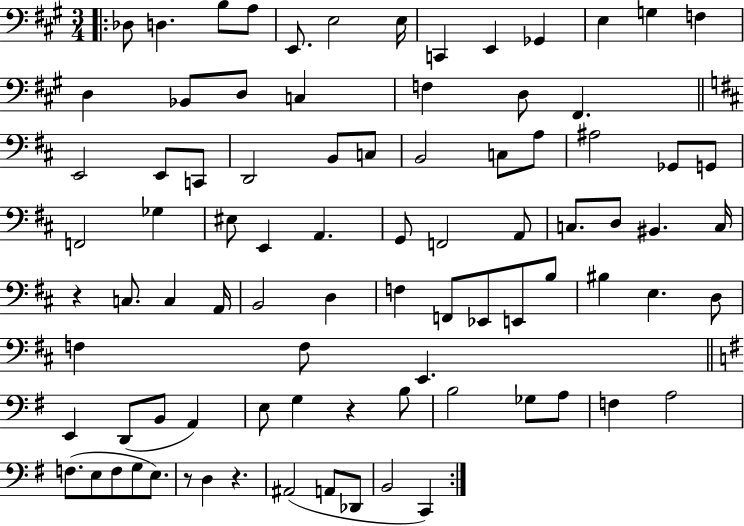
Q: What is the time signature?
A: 3/4